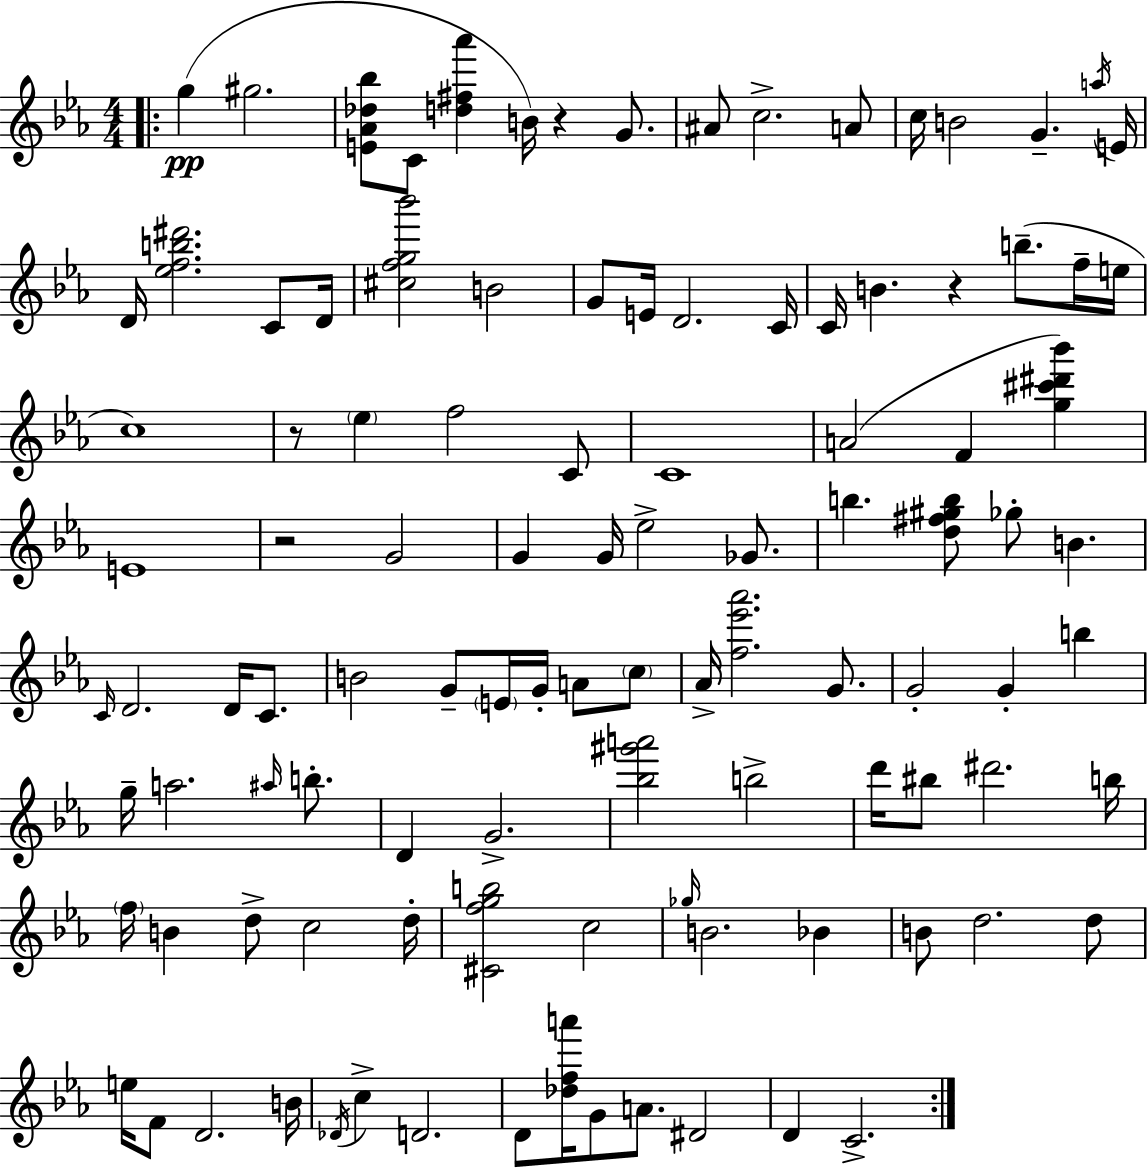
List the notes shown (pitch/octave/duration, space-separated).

G5/q G#5/h. [E4,Ab4,Db5,Bb5]/e C4/e [D5,F#5,Ab6]/q B4/s R/q G4/e. A#4/e C5/h. A4/e C5/s B4/h G4/q. {A5/s} E4/s D4/s [Eb5,F5,B5,D#6]/h. C4/e D4/s [C#5,F5,G5,Bb6]/h B4/h G4/e E4/s D4/h. C4/s C4/s B4/q. R/q B5/e. F5/s E5/s C5/w R/e Eb5/q F5/h C4/e C4/w A4/h F4/q [G5,C#6,D#6,Bb6]/q E4/w R/h G4/h G4/q G4/s Eb5/h Gb4/e. B5/q. [D5,F#5,G#5,B5]/e Gb5/e B4/q. {C4/s} D4/h. D4/s C4/e. B4/h G4/e E4/s G4/s A4/e C5/e Ab4/s [F5,Eb6,Ab6]/h. G4/e. G4/h G4/q B5/q G5/s A5/h. {A#5/s} B5/e. D4/q G4/h. [Bb5,G#6,A6]/h B5/h D6/s B#5/e D#6/h. B5/s F5/s B4/q D5/e C5/h D5/s [C#4,F5,G5,B5]/h C5/h {Gb5/s} B4/h. Bb4/q B4/e D5/h. D5/e E5/s F4/e D4/h. B4/s {Db4/s} C5/q D4/h. D4/e [Db5,F5,A6]/s G4/e A4/e. D#4/h D4/q C4/h.